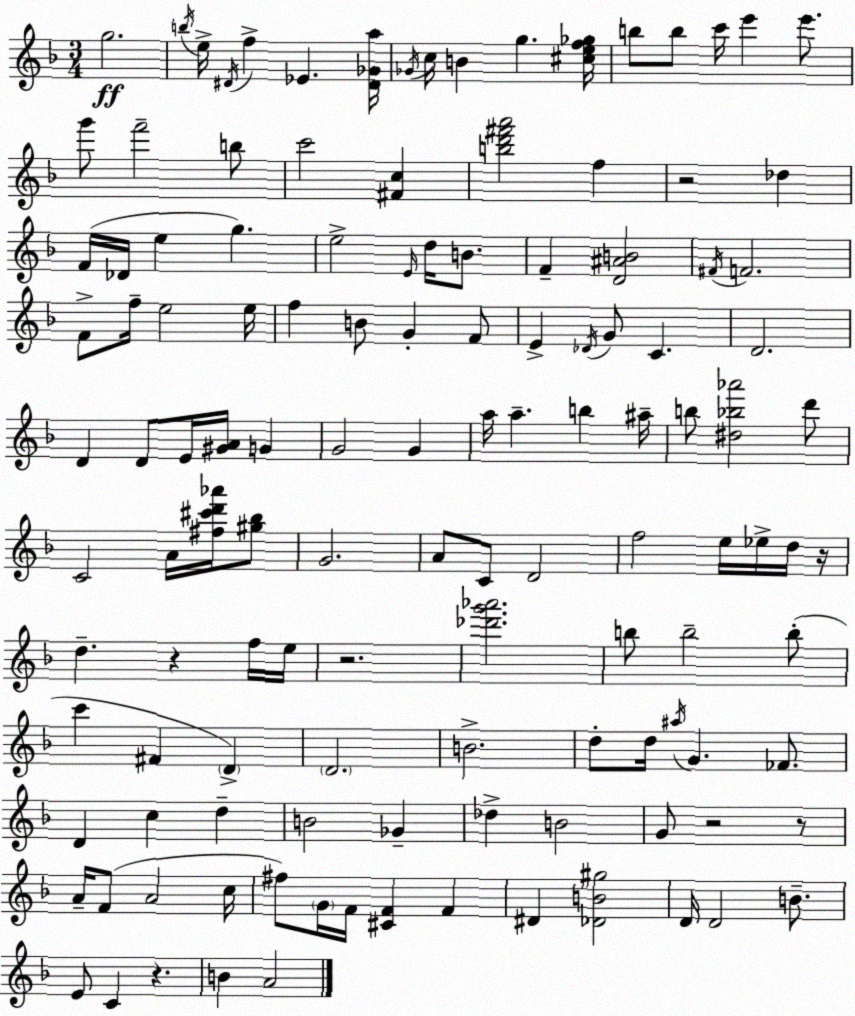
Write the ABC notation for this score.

X:1
T:
M:3/4
L:1/8
K:F
!ff!g6 | {/=b/2} !accent!e/2 {/^D/2} !accent!f2 _E3 [^D_Ga]/2 | {/_G/2} c/2 =B2 =g3 [^cef_g]/2 | =b =b c'/2 e'2 e'3/2 |
g' !tenuto!f'4 =b | c'4 [^Fc]2 | [=bd'^f'a']4 =f2 | z4 _d2 |
(F/2 _D/2 e2 g3) | !accent!e4 {E/2} d/2 =B3/2 | !tenuto!F2 [D^A=B]4 | {/^F/2} =F6 |
!accent!F !tenuto!f/2 e4 e/2 | f2 =B .G2 F | !accent!E2 {/_D/2} G C3 | D6 |
D2 D E/2 [^GA]/2 =G2 | G4 G2 | a/2 !tenuto!a3 =b2 !tenuto!^a/2 | =b [^d_b_a']4 =d' |
C4 A/2 [^f^c'd'_a']/2 [^gb] | G6 | A C D4 | f4 e/2 !accent!_e/2 d/2 z/2 |
!tenuto!d3 z2 f/2 e/2 | z6 | [_d'g'_a']6 | =b !tenuto!=b4 (.=b |
c'2 ^F2 !accent!D2) | D6 | !accent!=B6 | .d d/2 {/^a/2} G3 _F3/2 |
D2 c2 !tenuto!d2 | =B4 !tenuto!_G2 | !accent!_d2 =B4 | G z4 z |
!tenuto!A/2 (F A4 c/2 | ^f) G/2 =F/2 [^C=F]2 =F2 | ^D2 [_D=B^g]4 | D/2 D4 !tenuto!=B3/2 |
E C2 z3 | =B2 A4 |]